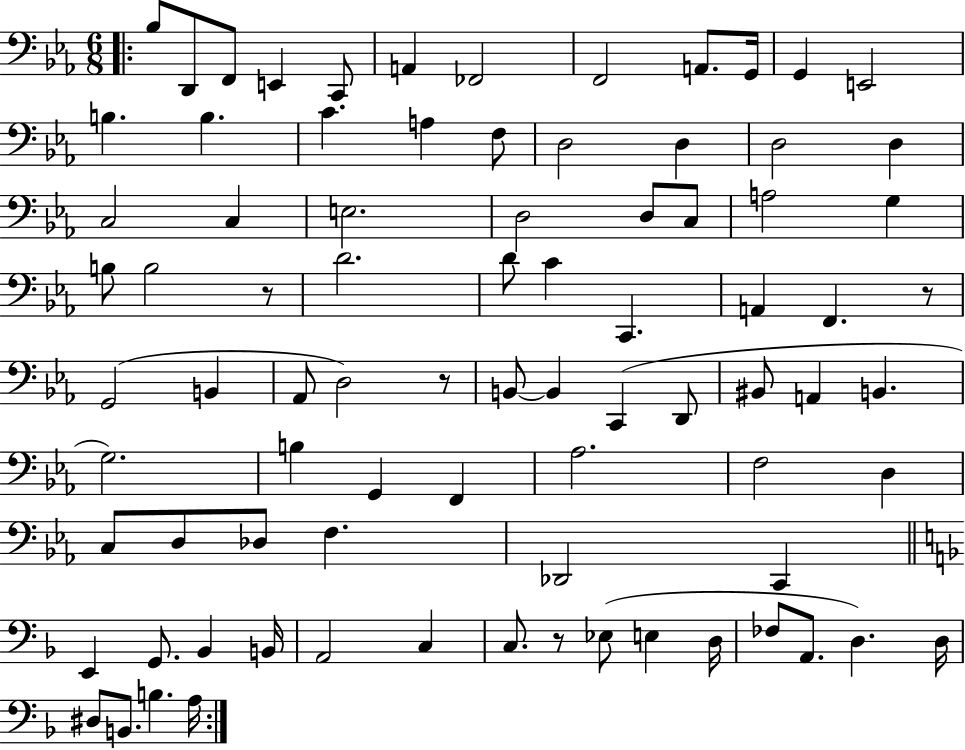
{
  \clef bass
  \numericTimeSignature
  \time 6/8
  \key ees \major
  \repeat volta 2 { \bar ".|:" bes8 d,8 f,8 e,4 c,8 | a,4 fes,2 | f,2 a,8. g,16 | g,4 e,2 | \break b4. b4. | c'4. a4 f8 | d2 d4 | d2 d4 | \break c2 c4 | e2. | d2 d8 c8 | a2 g4 | \break b8 b2 r8 | d'2. | d'8 c'4 c,4. | a,4 f,4. r8 | \break g,2( b,4 | aes,8 d2) r8 | b,8~ b,4 c,4( d,8 | bis,8 a,4 b,4. | \break g2.) | b4 g,4 f,4 | aes2. | f2 d4 | \break c8 d8 des8 f4. | des,2 c,4 | \bar "||" \break \key d \minor e,4 g,8. bes,4 b,16 | a,2 c4 | c8. r8 ees8( e4 d16 | fes8 a,8. d4.) d16 | \break dis8 b,8. b4. a16 | }
}